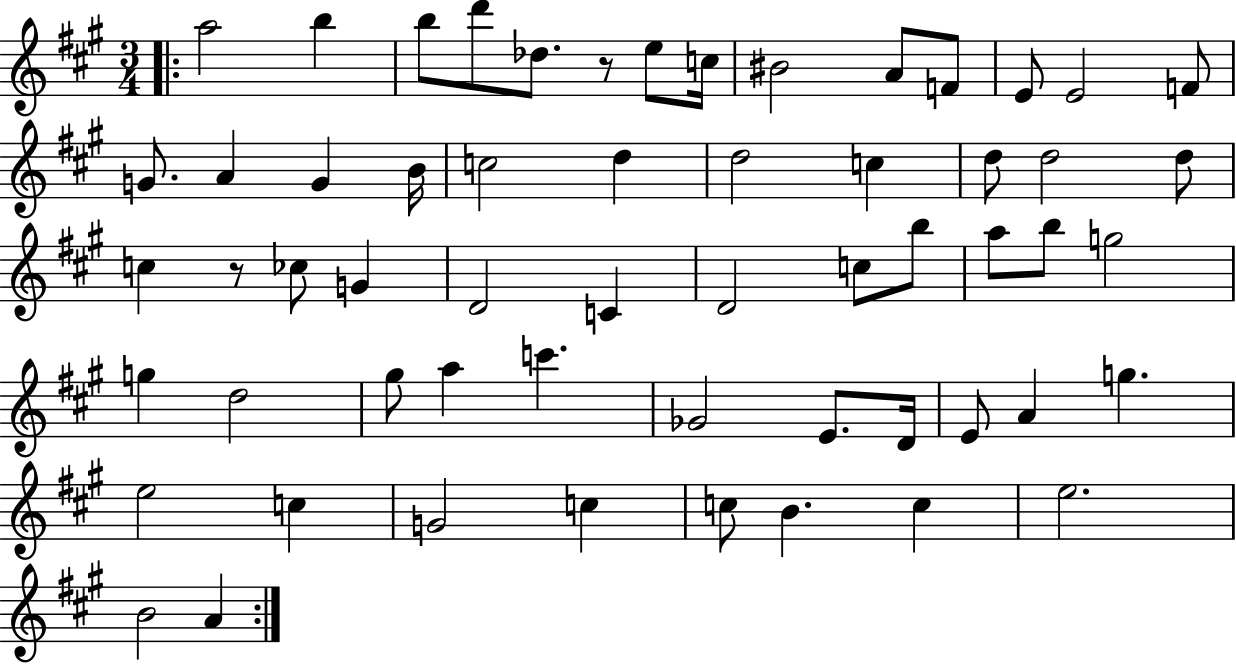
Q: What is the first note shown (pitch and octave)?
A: A5